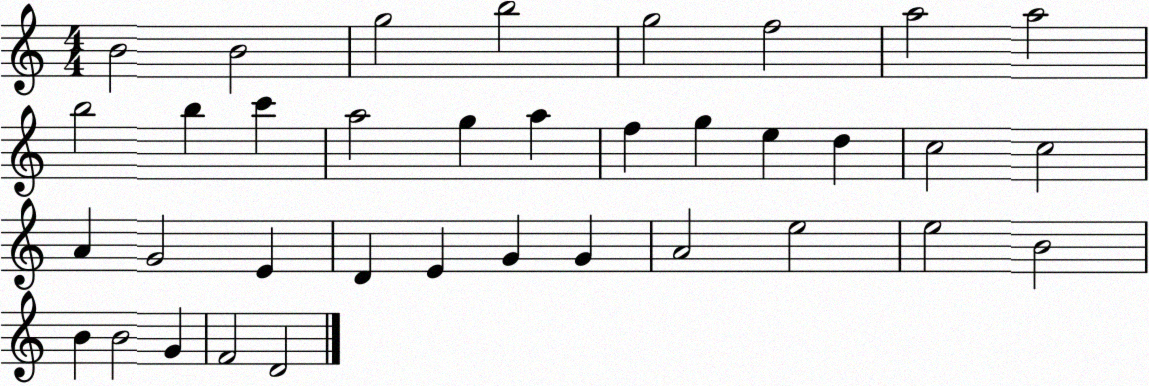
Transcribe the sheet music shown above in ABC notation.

X:1
T:
M:4/4
L:1/8
K:C
B4 B4 | g4 b4 | g4 f4 | a4 a4 |
b4 b2 c'2 | a4 g2 a2 | f2 g2 e2 d2 | c4 c4 |
A2 G4 E2 | D2 E2 G2 G2 | A4 e4 | e4 B4 |
B2 B4 G2 | F4 D4 |]